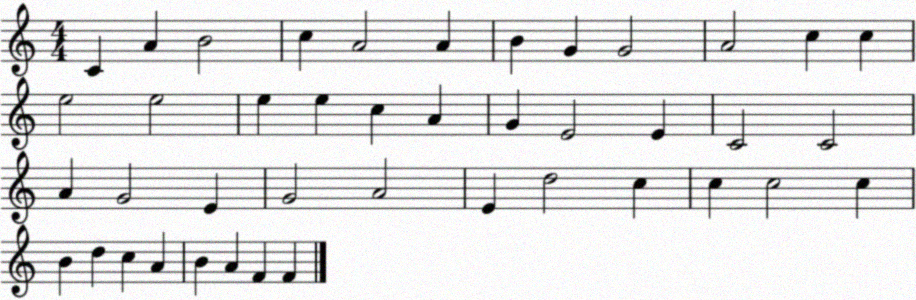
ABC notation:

X:1
T:
M:4/4
L:1/8
K:C
C2 A2 B4 | c2 A4 A2 | B2 G2 G4 | A4 c2 c2 |
e4 e4 | e2 e2 c2 A2 | G2 E4 E2 | C4 C4 |
A2 G4 E2 | G4 A4 | E2 d4 c2 | c2 c4 c2 |
B2 d2 c2 A2 | B2 A2 F2 F2 |]